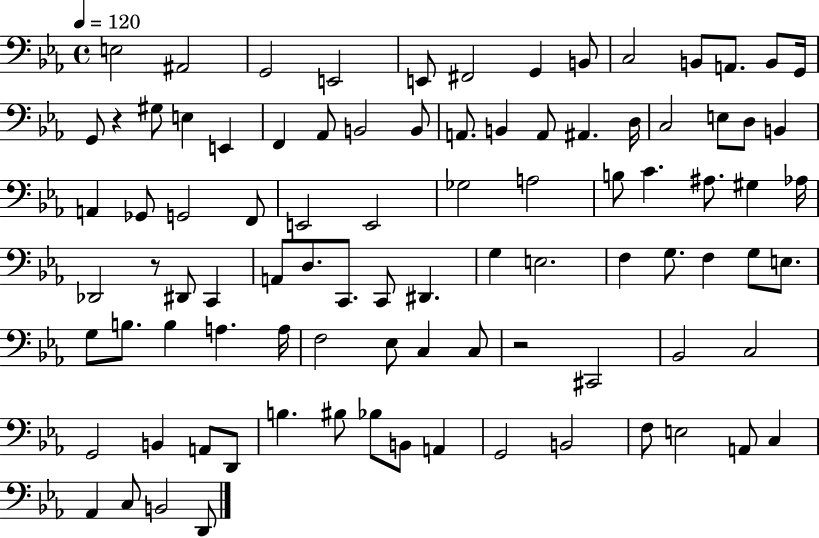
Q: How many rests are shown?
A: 3